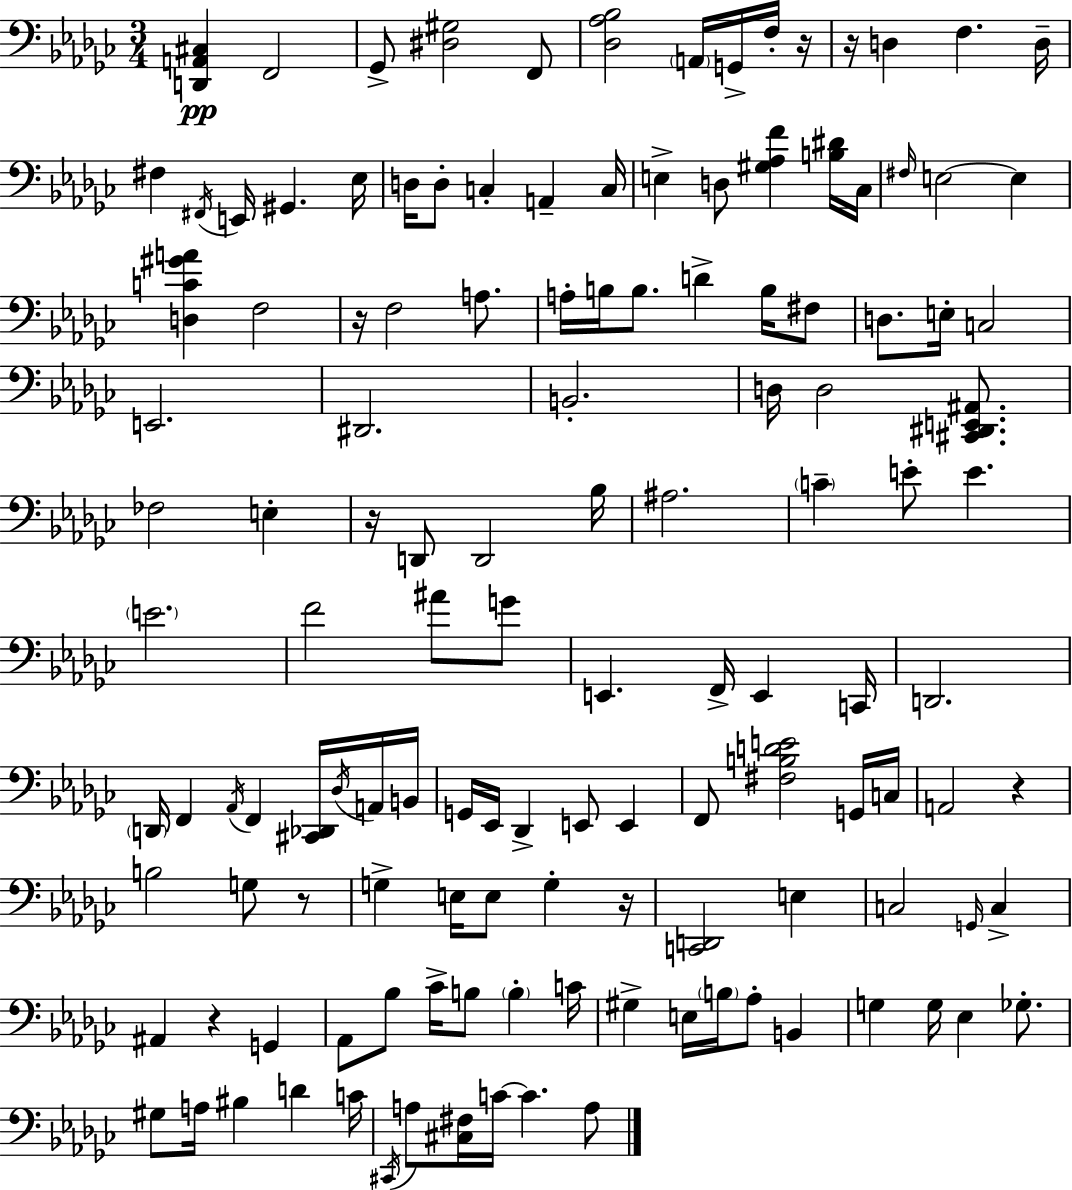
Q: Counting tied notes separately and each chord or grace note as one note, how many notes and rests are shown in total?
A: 132